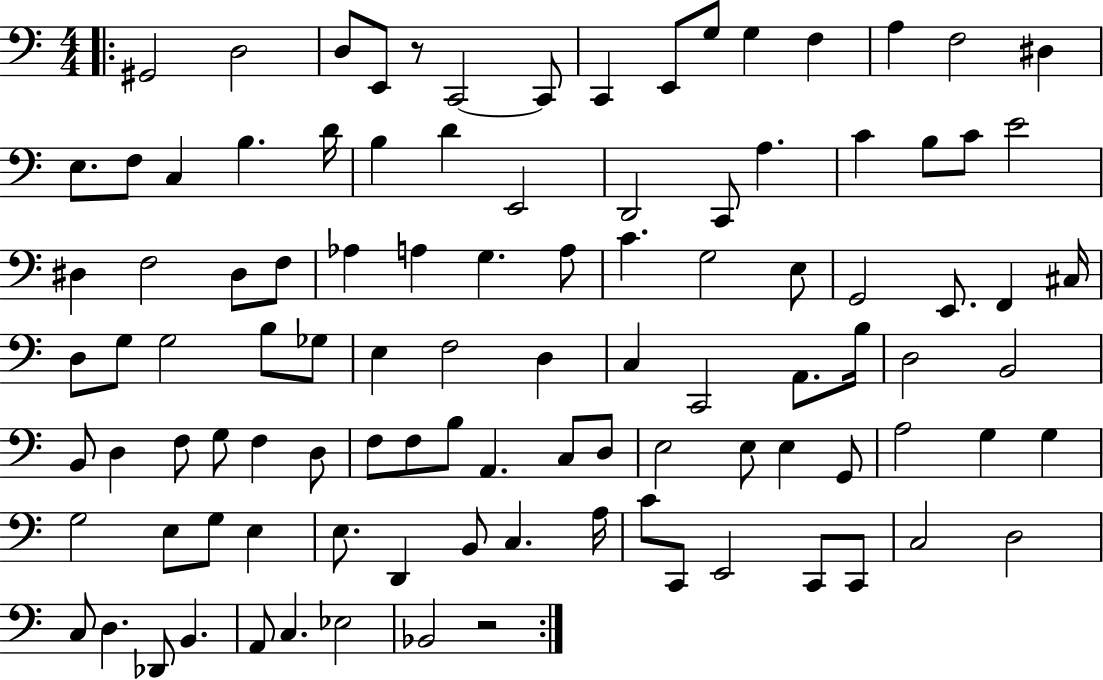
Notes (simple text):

G#2/h D3/h D3/e E2/e R/e C2/h C2/e C2/q E2/e G3/e G3/q F3/q A3/q F3/h D#3/q E3/e. F3/e C3/q B3/q. D4/s B3/q D4/q E2/h D2/h C2/e A3/q. C4/q B3/e C4/e E4/h D#3/q F3/h D#3/e F3/e Ab3/q A3/q G3/q. A3/e C4/q. G3/h E3/e G2/h E2/e. F2/q C#3/s D3/e G3/e G3/h B3/e Gb3/e E3/q F3/h D3/q C3/q C2/h A2/e. B3/s D3/h B2/h B2/e D3/q F3/e G3/e F3/q D3/e F3/e F3/e B3/e A2/q. C3/e D3/e E3/h E3/e E3/q G2/e A3/h G3/q G3/q G3/h E3/e G3/e E3/q E3/e. D2/q B2/e C3/q. A3/s C4/e C2/e E2/h C2/e C2/e C3/h D3/h C3/e D3/q. Db2/e B2/q. A2/e C3/q. Eb3/h Bb2/h R/h